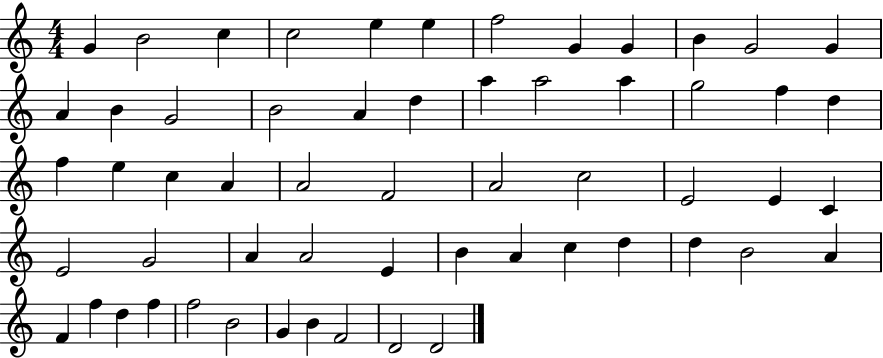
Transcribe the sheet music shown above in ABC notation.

X:1
T:
M:4/4
L:1/8
K:C
G2 B4 c2 | c4 e2 e2 | f4 G2 G2 | B2 G4 G2 |
A2 B2 G4 | B4 A2 d2 | a2 a4 a2 | g4 f2 d2 |
f2 e2 c2 A2 | A4 F4 | A4 c4 | E4 E2 C2 |
E4 G4 | A2 A4 E2 | B2 A2 c2 d2 | d2 B4 A2 |
F2 f2 d2 f2 | f4 B4 | G2 B2 F4 | D4 D4 |]